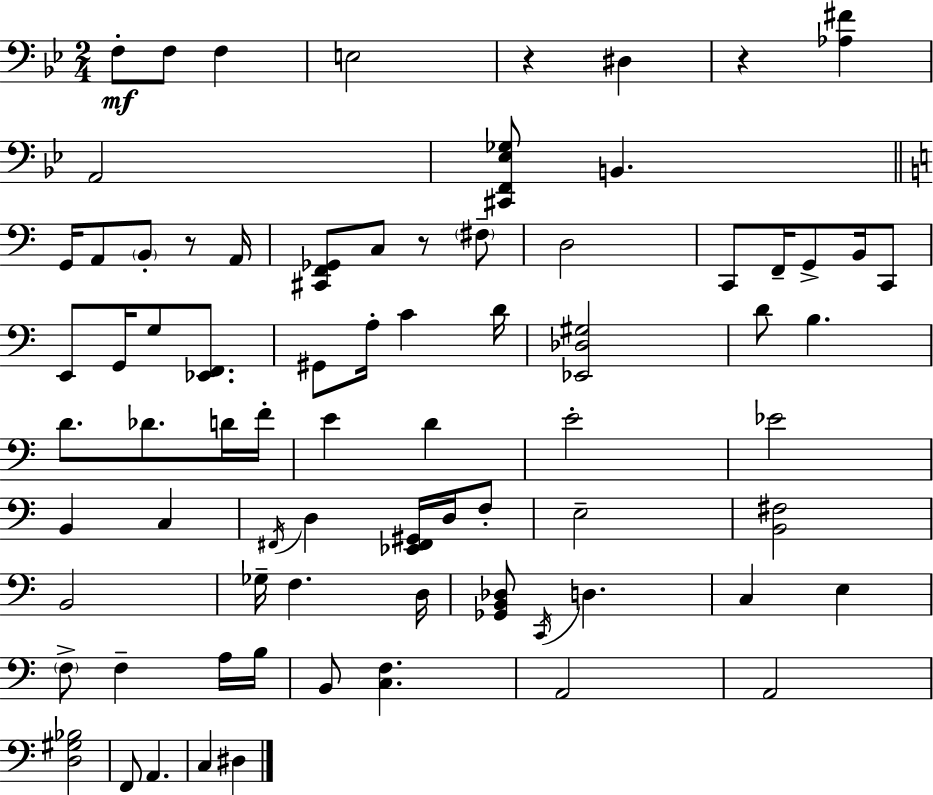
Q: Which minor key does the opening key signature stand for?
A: G minor